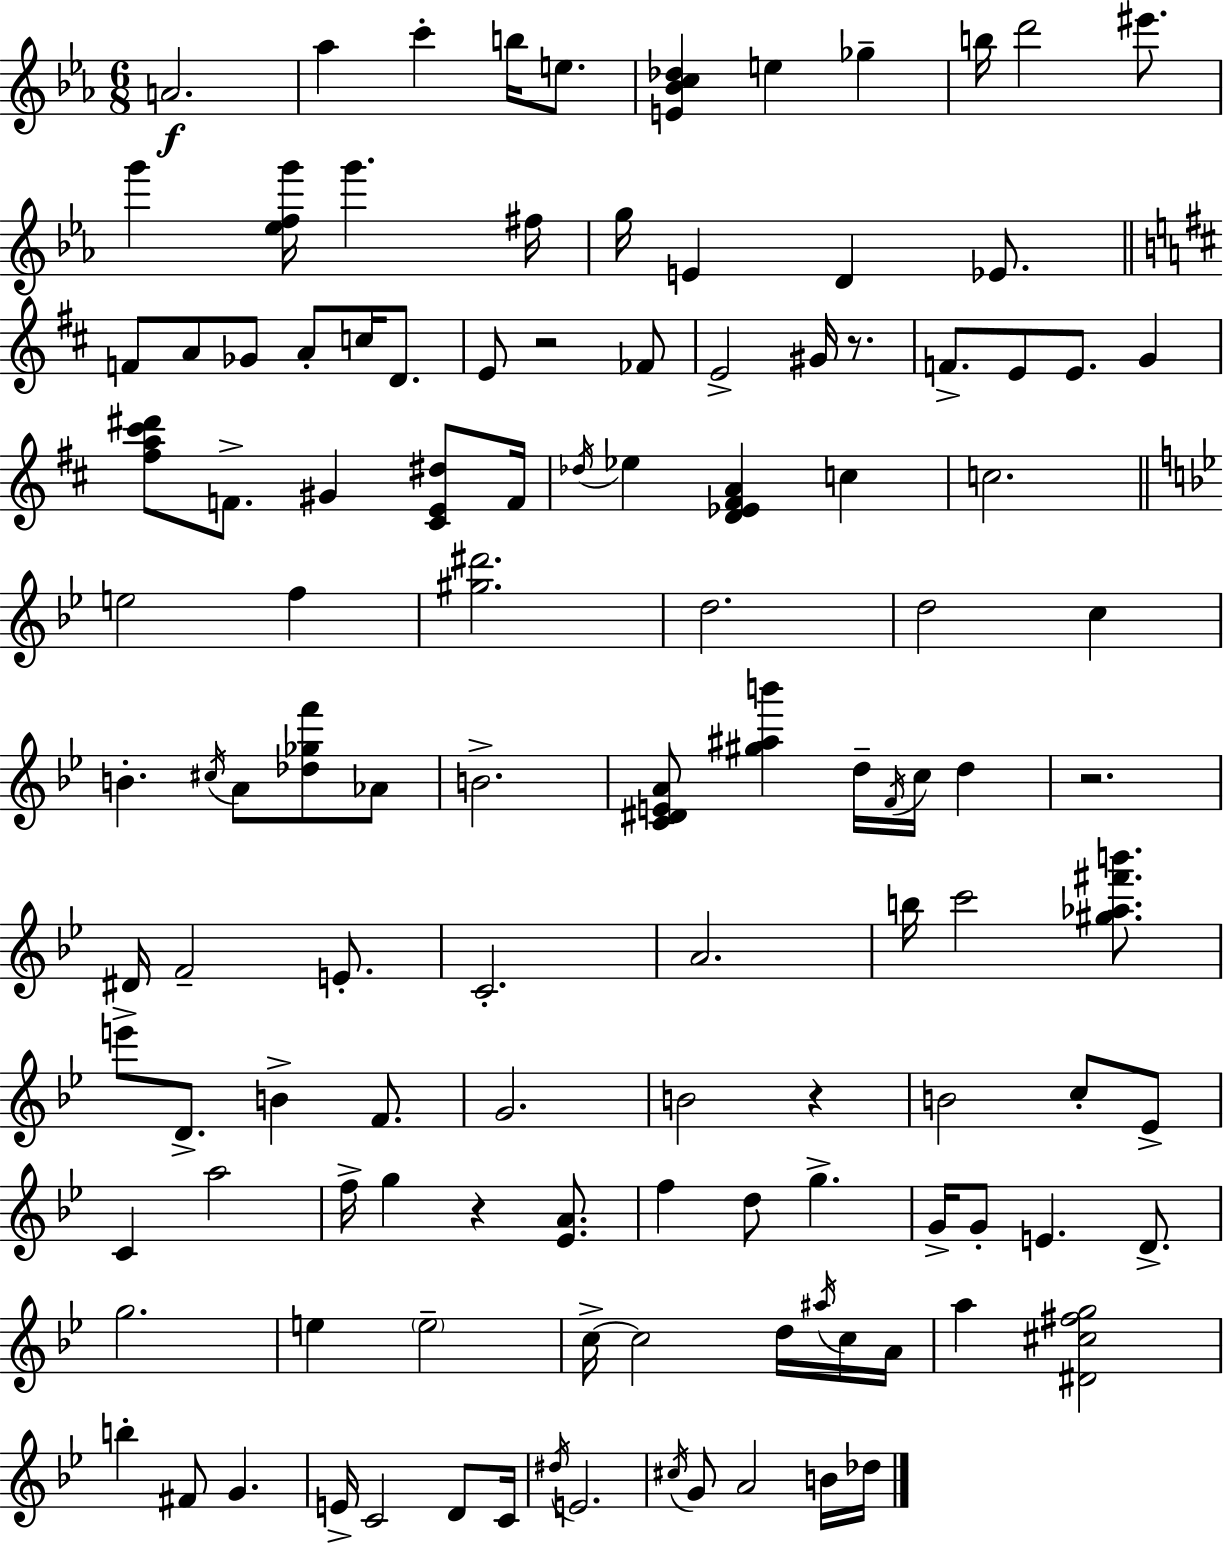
{
  \clef treble
  \numericTimeSignature
  \time 6/8
  \key c \minor
  a'2.\f | aes''4 c'''4-. b''16 e''8. | <e' bes' c'' des''>4 e''4 ges''4-- | b''16 d'''2 eis'''8. | \break g'''4 <ees'' f'' g'''>16 g'''4. fis''16 | g''16 e'4 d'4 ees'8. | \bar "||" \break \key d \major f'8 a'8 ges'8 a'8-. c''16 d'8. | e'8 r2 fes'8 | e'2-> gis'16 r8. | f'8.-> e'8 e'8. g'4 | \break <fis'' a'' cis''' dis'''>8 f'8.-> gis'4 <cis' e' dis''>8 f'16 | \acciaccatura { des''16 } ees''4 <d' ees' fis' a'>4 c''4 | c''2. | \bar "||" \break \key g \minor e''2 f''4 | <gis'' dis'''>2. | d''2. | d''2 c''4 | \break b'4.-. \acciaccatura { cis''16 } a'8 <des'' ges'' f'''>8 aes'8 | b'2.-> | <c' dis' e' a'>8 <gis'' ais'' b'''>4 d''16-- \acciaccatura { f'16 } c''16 d''4 | r2. | \break dis'16 f'2-- e'8.-. | c'2.-. | a'2. | b''16 c'''2 <gis'' aes'' fis''' b'''>8. | \break e'''8-> d'8.-> b'4-> f'8. | g'2. | b'2 r4 | b'2 c''8-. ees'8-> | \break c'4 a''2 | f''16-> g''4 r4 <ees' a'>8. | f''4 d''8 g''4.-> | g'16-> g'8-. e'4. d'8.-> | \break g''2. | e''4 \parenthesize e''2-- | c''16->~ c''2 d''16 \acciaccatura { ais''16 } c''16 a'16 | a''4 <dis' cis'' fis'' g''>2 | \break b''4-. fis'8 g'4. | e'16-> c'2 d'8 c'16 | \acciaccatura { dis''16 } e'2. | \acciaccatura { cis''16 } g'8 a'2 b'16 des''16 | \break \bar "|."
}